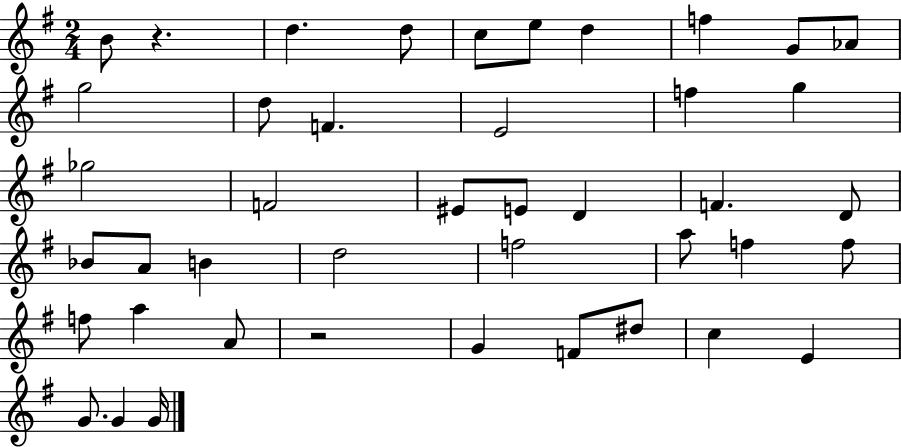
B4/e R/q. D5/q. D5/e C5/e E5/e D5/q F5/q G4/e Ab4/e G5/h D5/e F4/q. E4/h F5/q G5/q Gb5/h F4/h E#4/e E4/e D4/q F4/q. D4/e Bb4/e A4/e B4/q D5/h F5/h A5/e F5/q F5/e F5/e A5/q A4/e R/h G4/q F4/e D#5/e C5/q E4/q G4/e. G4/q G4/s